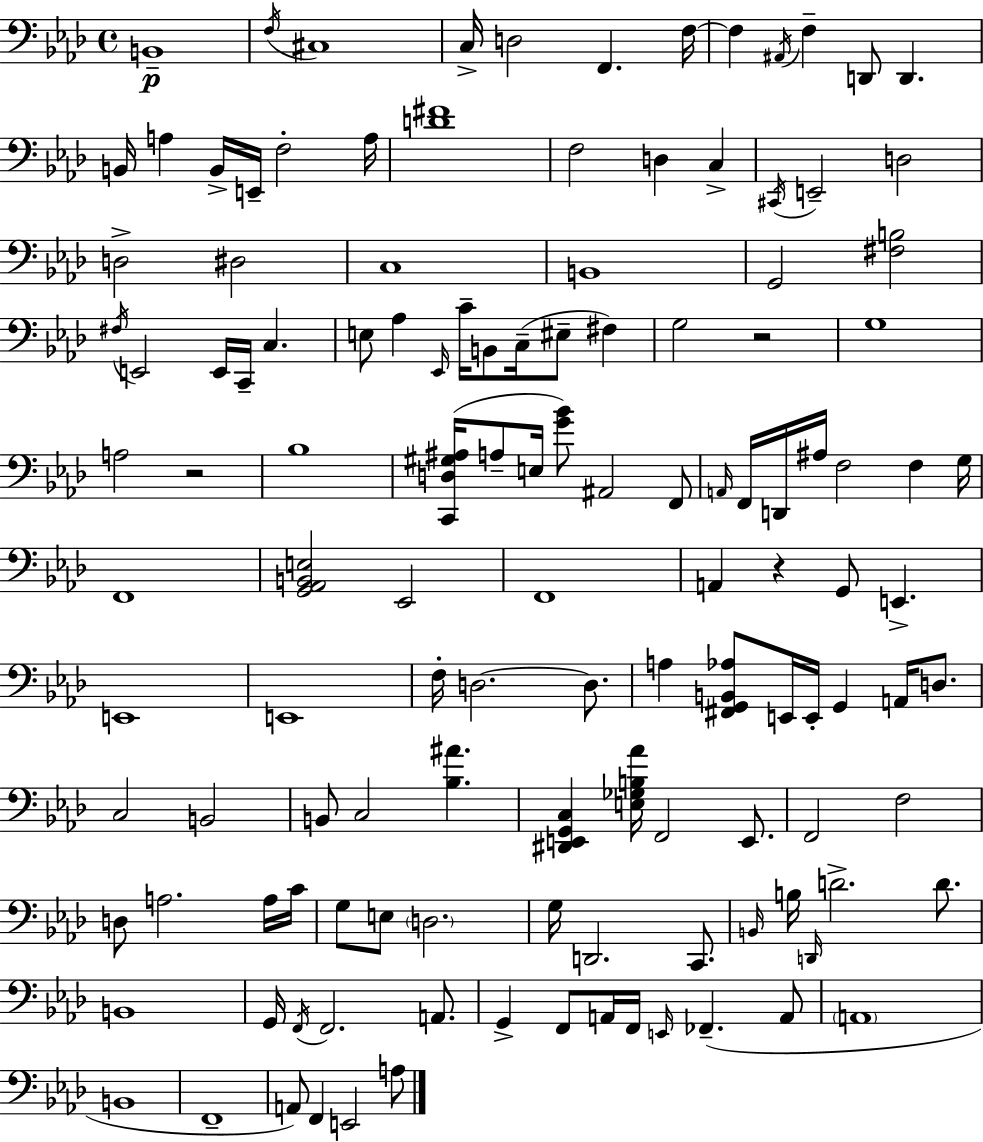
B2/w {F3/s} C#3/w C3/s D3/h F2/q. F3/s F3/q {A#2/s} F3/q D2/e D2/q. B2/s A3/q B2/s E2/s F3/h A3/s [D4,F#4]/w F3/h D3/q C3/q {C#2/s} E2/h D3/h D3/h D#3/h C3/w B2/w G2/h [F#3,B3]/h {F#3/s} E2/h E2/s C2/s C3/q. E3/e Ab3/q {Eb2/s} C4/s B2/e C3/s E#3/e F#3/q G3/h R/h G3/w A3/h R/h Bb3/w [C2,D3,G#3,A#3]/s A3/e E3/s [G4,Bb4]/e A#2/h F2/e {A2/s} F2/s D2/s A#3/s F3/h F3/q G3/s F2/w [G2,Ab2,B2,E3]/h Eb2/h F2/w A2/q R/q G2/e E2/q. E2/w E2/w F3/s D3/h. D3/e. A3/q [F#2,G2,B2,Ab3]/e E2/s E2/s G2/q A2/s D3/e. C3/h B2/h B2/e C3/h [Bb3,A#4]/q. [D#2,E2,G2,C3]/q [E3,Gb3,B3,Ab4]/s F2/h E2/e. F2/h F3/h D3/e A3/h. A3/s C4/s G3/e E3/e D3/h. G3/s D2/h. C2/e. {B2/s} B3/s {D2/s} D4/h. D4/e. B2/w G2/s {F2/s} F2/h. A2/e. G2/q F2/e A2/s F2/s {E2/s} Fb2/q. A2/e A2/w B2/w F2/w A2/e F2/q E2/h A3/e